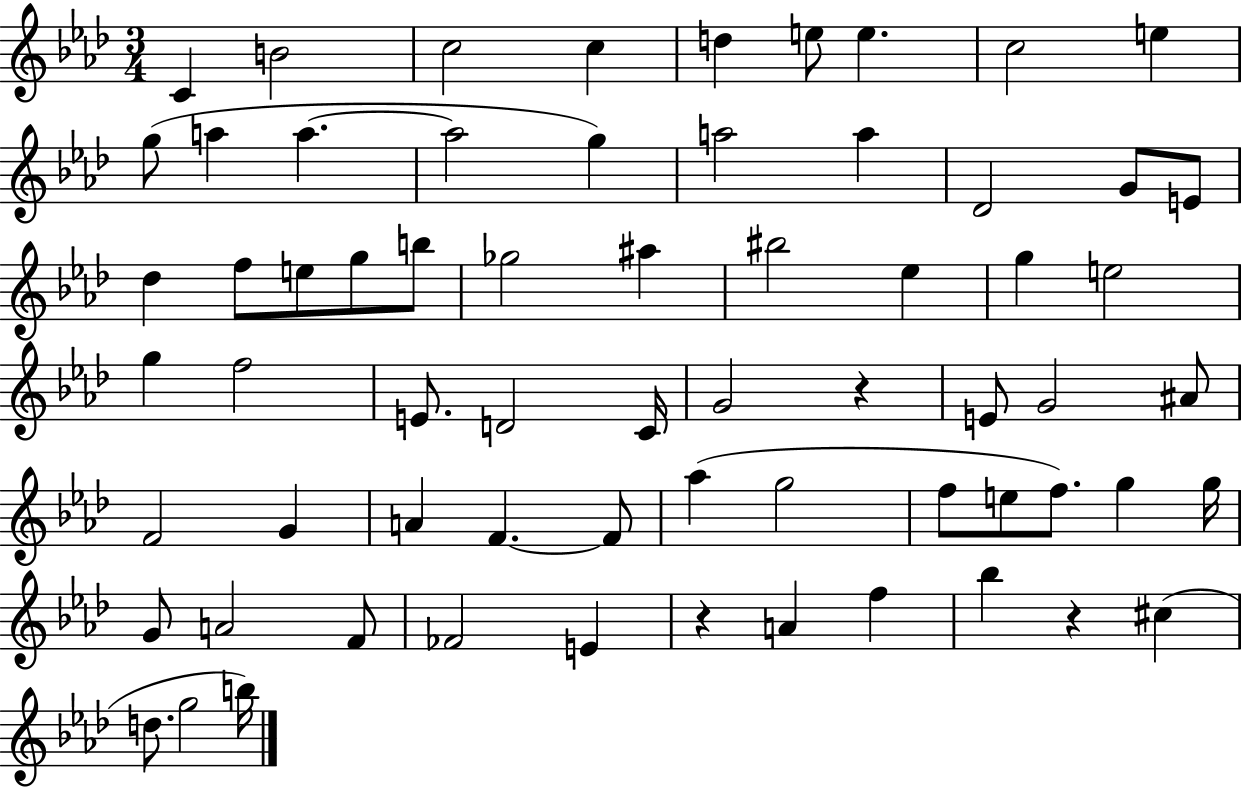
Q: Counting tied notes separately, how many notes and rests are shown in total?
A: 66